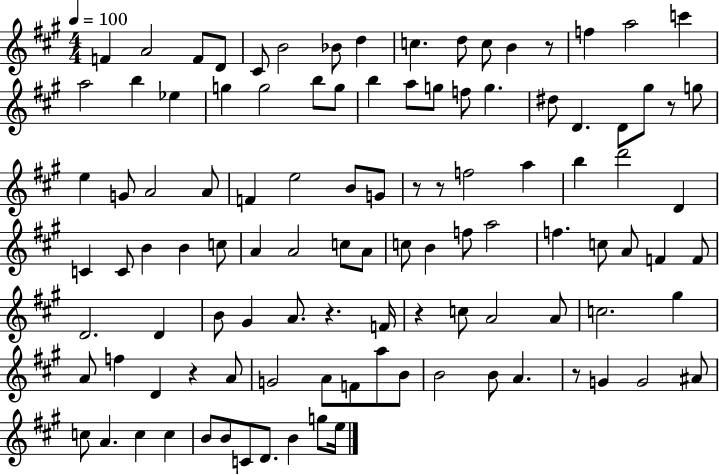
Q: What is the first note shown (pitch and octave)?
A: F4